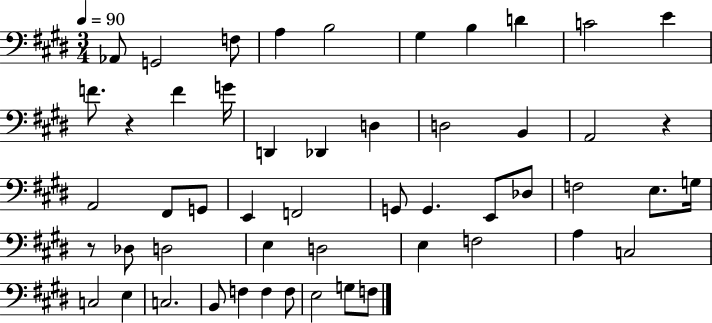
Ab2/e G2/h F3/e A3/q B3/h G#3/q B3/q D4/q C4/h E4/q F4/e. R/q F4/q G4/s D2/q Db2/q D3/q D3/h B2/q A2/h R/q A2/h F#2/e G2/e E2/q F2/h G2/e G2/q. E2/e Db3/e F3/h E3/e. G3/s R/e Db3/e D3/h E3/q D3/h E3/q F3/h A3/q C3/h C3/h E3/q C3/h. B2/e F3/q F3/q F3/e E3/h G3/e F3/e